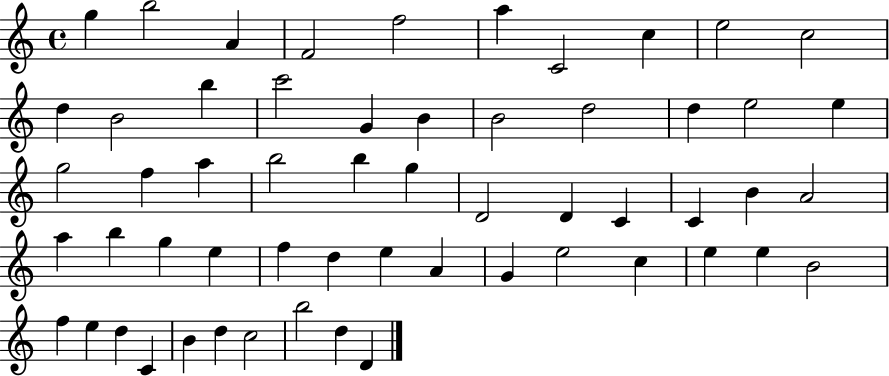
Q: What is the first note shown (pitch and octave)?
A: G5